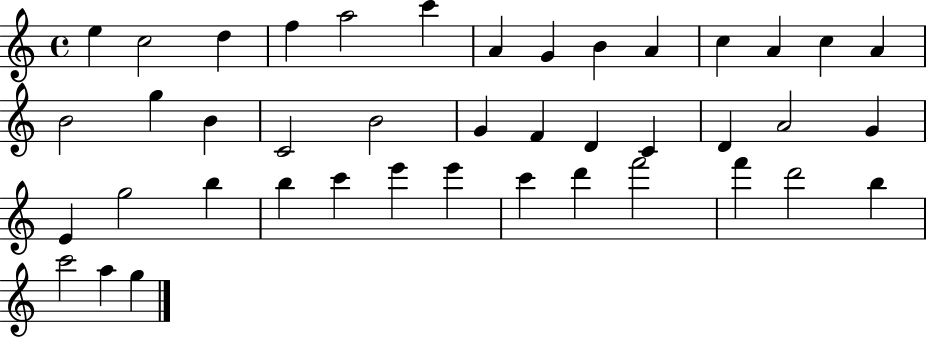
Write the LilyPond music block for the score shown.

{
  \clef treble
  \time 4/4
  \defaultTimeSignature
  \key c \major
  e''4 c''2 d''4 | f''4 a''2 c'''4 | a'4 g'4 b'4 a'4 | c''4 a'4 c''4 a'4 | \break b'2 g''4 b'4 | c'2 b'2 | g'4 f'4 d'4 c'4 | d'4 a'2 g'4 | \break e'4 g''2 b''4 | b''4 c'''4 e'''4 e'''4 | c'''4 d'''4 f'''2 | f'''4 d'''2 b''4 | \break c'''2 a''4 g''4 | \bar "|."
}